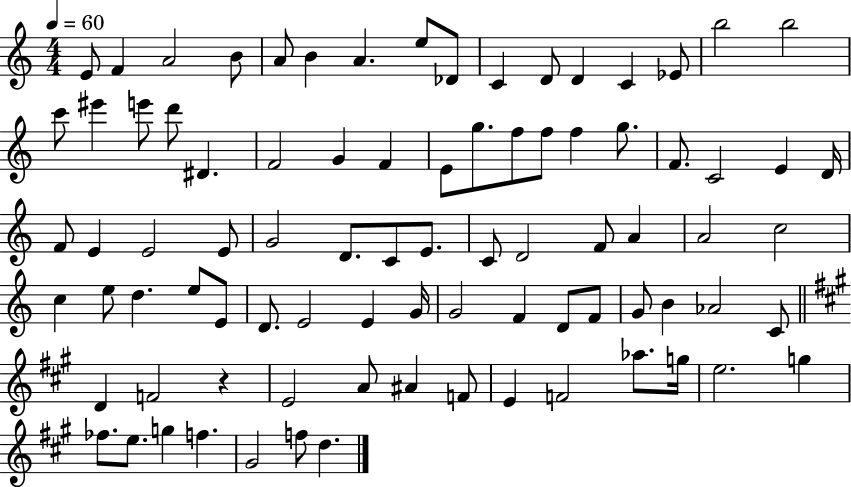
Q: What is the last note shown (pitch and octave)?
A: D5